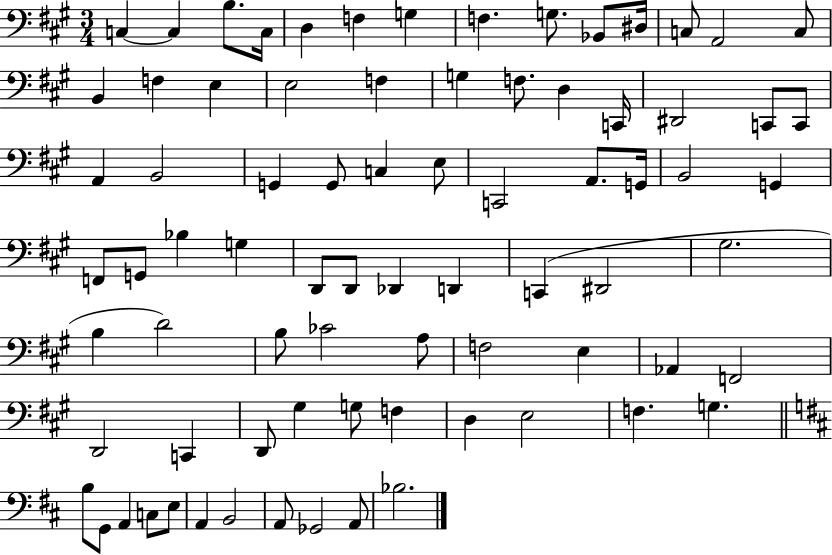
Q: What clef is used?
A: bass